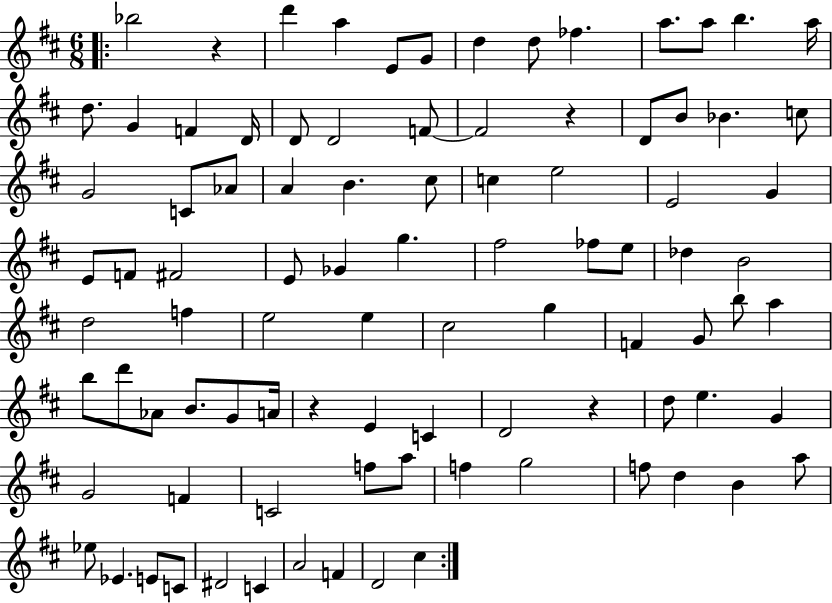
Bb5/h R/q D6/q A5/q E4/e G4/e D5/q D5/e Fb5/q. A5/e. A5/e B5/q. A5/s D5/e. G4/q F4/q D4/s D4/e D4/h F4/e F4/h R/q D4/e B4/e Bb4/q. C5/e G4/h C4/e Ab4/e A4/q B4/q. C#5/e C5/q E5/h E4/h G4/q E4/e F4/e F#4/h E4/e Gb4/q G5/q. F#5/h Fb5/e E5/e Db5/q B4/h D5/h F5/q E5/h E5/q C#5/h G5/q F4/q G4/e B5/e A5/q B5/e D6/e Ab4/e B4/e. G4/e A4/s R/q E4/q C4/q D4/h R/q D5/e E5/q. G4/q G4/h F4/q C4/h F5/e A5/e F5/q G5/h F5/e D5/q B4/q A5/e Eb5/e Eb4/q. E4/e C4/e D#4/h C4/q A4/h F4/q D4/h C#5/q